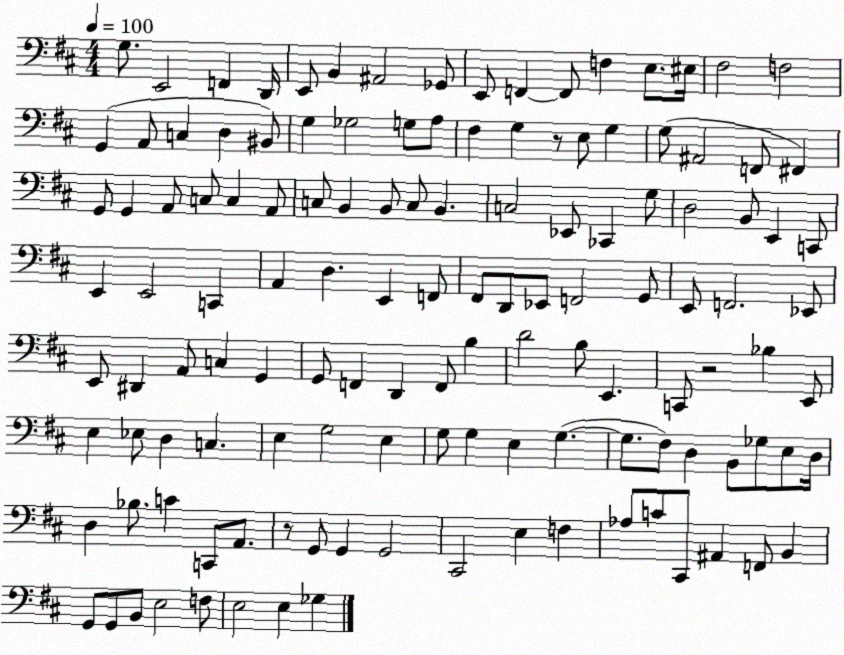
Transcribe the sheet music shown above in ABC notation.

X:1
T:
M:4/4
L:1/8
Q:1/4=100
K:D clef=bass
G,3/2 E,,4 =F,,2 D,,/2 | E,, B,,2 ^A,,4 _G,, | E,, =F,,2- =F,, =F,2 E,3/2 ^E,/2 | F,4 =F,4 |
(G,,2 A,, =C,2 D,2 ^B,,) | G,2 _G,4 =G, A, | F,2 G,2 z E, G,2 | (G, ^A,,4 =F,, ^F,,2) |
G,, G,,2 A,, =C, =C,2 A,, | =C, B,,2 B,, =C, B,,3 | =C,4 _E,, _C,,2 G, | D,4 B,, E,,2 =C,, |
E,,2 E,,4 =C,,2 | A,,2 D,3 E,,2 =F,, | F,, D,, _E,, =F,,4 G,, | E,, =F,,6 _E,, |
E,, ^D,,2 A,, =C,2 G,,2 | G,, =F,,2 D,,2 =F,, B,2 | D4 B, E,,3 | =C,, z4 _B,2 E,, |
E,2 _E, D,2 =C,3 | E,2 G,4 E,2 | G, G,2 E,2 (G,3- | G,3/2 F,) D,2 B,, _G, E, D,/2 |
D,2 _B,3/2 =C2 =C,, A,,3/2 | z G,, G,,2 G,,4 | C,,4 E,2 =F,2 | _A, =C ^C,, ^A,,2 =F,, B,,2 |
G,, G,, B,, E,4 =F, | E,4 E,2 _G,2 |]